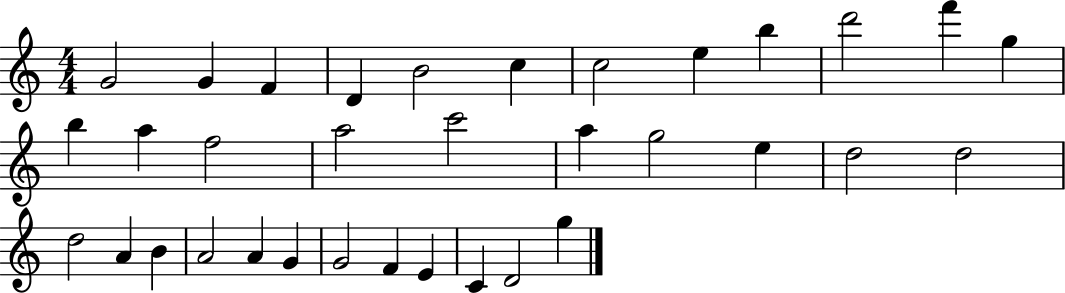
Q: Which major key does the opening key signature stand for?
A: C major